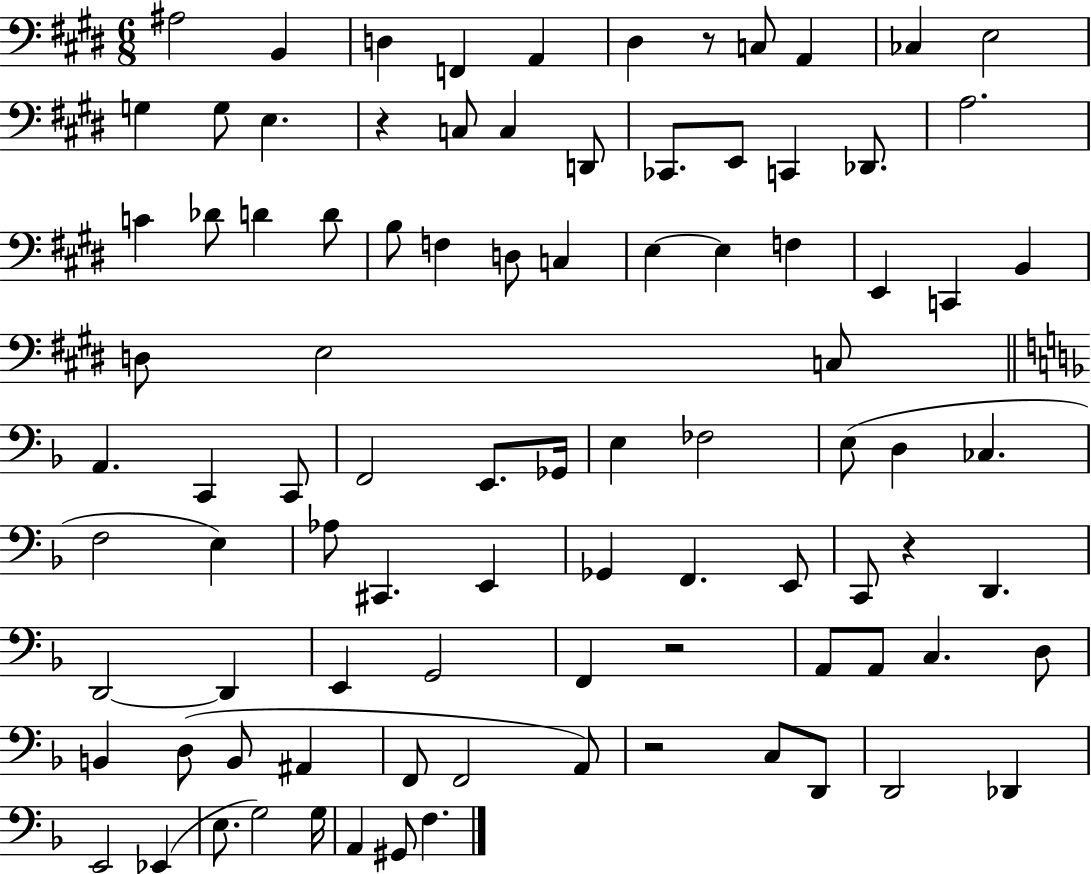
A#3/h B2/q D3/q F2/q A2/q D#3/q R/e C3/e A2/q Cb3/q E3/h G3/q G3/e E3/q. R/q C3/e C3/q D2/e Cb2/e. E2/e C2/q Db2/e. A3/h. C4/q Db4/e D4/q D4/e B3/e F3/q D3/e C3/q E3/q E3/q F3/q E2/q C2/q B2/q D3/e E3/h C3/e A2/q. C2/q C2/e F2/h E2/e. Gb2/s E3/q Fb3/h E3/e D3/q Cb3/q. F3/h E3/q Ab3/e C#2/q. E2/q Gb2/q F2/q. E2/e C2/e R/q D2/q. D2/h D2/q E2/q G2/h F2/q R/h A2/e A2/e C3/q. D3/e B2/q D3/e B2/e A#2/q F2/e F2/h A2/e R/h C3/e D2/e D2/h Db2/q E2/h Eb2/q E3/e. G3/h G3/s A2/q G#2/e F3/q.